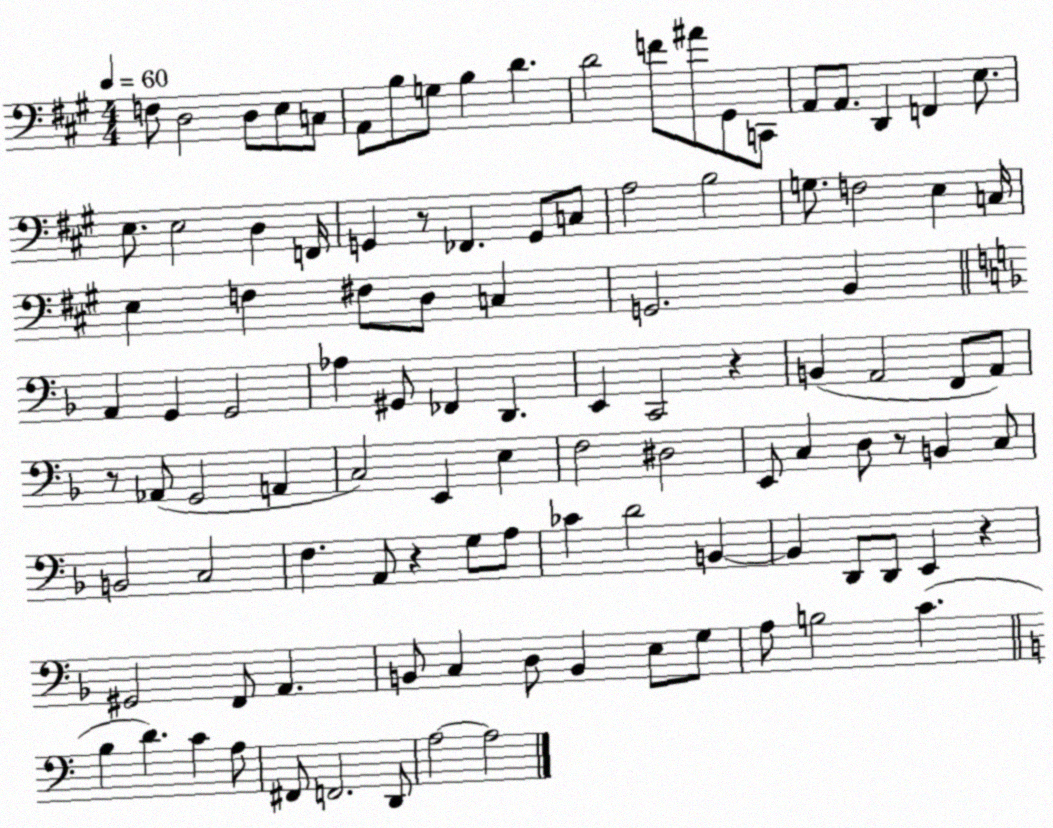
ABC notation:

X:1
T:
M:4/4
L:1/8
Q:1/4=60
K:A clef=bass
=F, D,4 D, E, =C, | A,, B, =G, B,2 D3 | D4 =F ^A G,, =C,, | A,, A,,3/2 D,,2 =F,,2 E,3/2 |
E,3/2 E,4 D,2 =F,,/2 | =G,,2 z _F,,3 =G,, =C, | A,4 B,4 | =G,3/2 =F,4 E,2 =C,/2 |
E,2 =F,2 ^F, D, =C,2 | =G,,6 B,,2 ||
K:F clef=bass
A,,2 G,,2 G,,4 | _A,2 ^G,, _F,,2 D,,3 | E,,2 C,,4 z2 | (=B,,2 A,,4 F,, A,,) |
z (_A,, G,,4 =A,,2 | C,4) E,,2 E,2 | F,4 ^D,4 | E,, C,2 D, z =B,,2 C, |
=B,,4 C,4 | F,3 A,, z2 G, A, | _C2 D4 =B,,2- | =B,,2 D,, D,, E,,2 z2 |
^G,,4 F,, A,,3 | =B,, C,2 D, =B,,2 E, G, | A, =B,4 (C3 ||
K:C clef=bass
B,2 D3) C2 A, | ^F,, =F,,6 D,, | A,4- A,4 |]